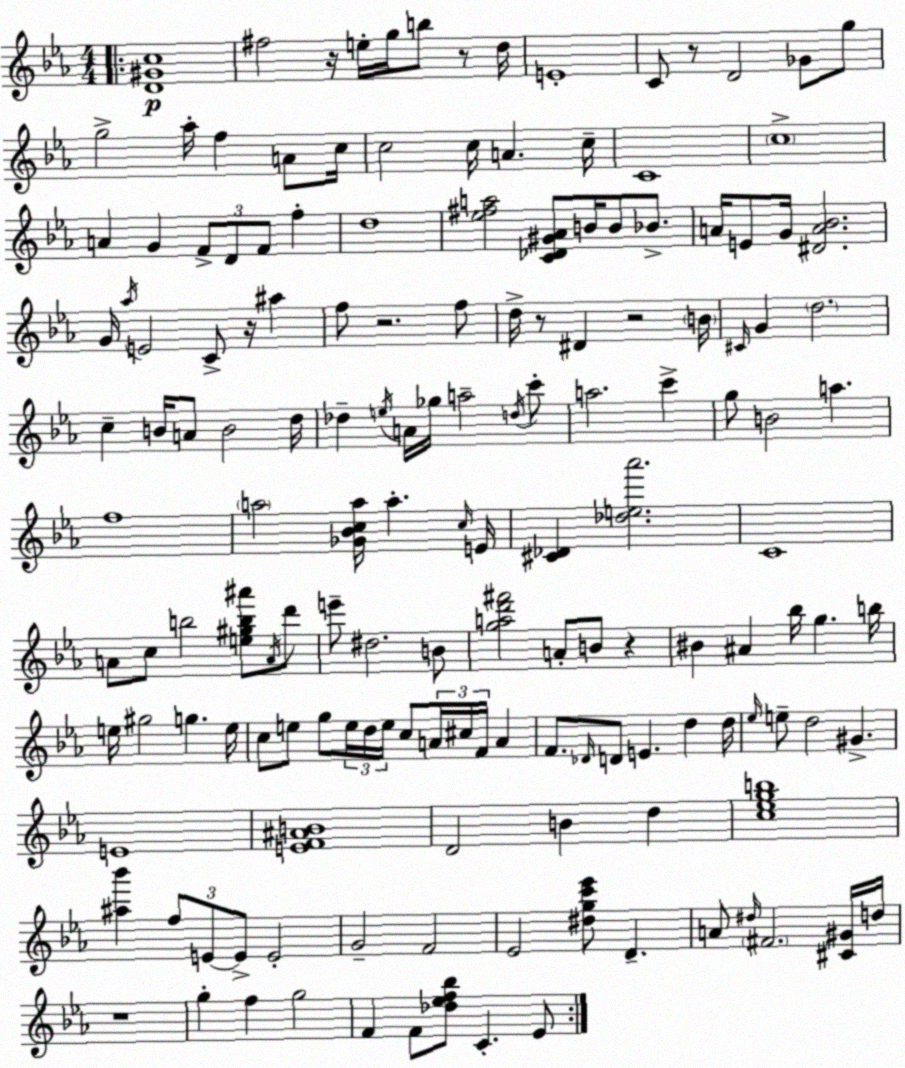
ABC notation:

X:1
T:
M:4/4
L:1/8
K:Eb
|: !p![D^Gc]8 | ^f4 z/2 .=e/2 g/2 =b z d/2 | .=E8 | C z D4 _G =g |
!accent!g4 .a/2 f2 =A c/2 | c4 c/2 =A3 !tenuto!c/2 | C8 | !accent!c8 |
=A2 G2 (3!accent!F D F .f2 | d8 | [e^f=a]4 [C_D^G_A] =B/2 =B !accent!_B3/2 | =A/2 =E G/2 [^D=AB]6 |
G/2 {/a/2} =E4 !accent!C z/2 ^a2 | f z6 f | !accent!d/2 z ^D2 z4 =B/2 | {^C/2} G2 d6 |
!tenuto!c2 =B/2 =A =B4 d/2 | !tenuto!_d2 {/=e/2} =A/2 _g/2 !tenuto!=a4 {/=d/2} .c' | =a6 !accent!c'2 | g =B4 =a3 |
f8 | =a4 [_GBc=a]/2 .=a3 {c/2} =E/2 | [^C_D]2 [_d=ea']6 | C8 |
=A c =b4 [=e^g=b^a'] {/=A/2} d' | !tenuto!=e' ^d6 =B | [g=ad'^f']4 .=A =B z2 | ^B2 ^A2 _b/2 g3 =b/2 |
=e/2 ^g4 =g3 =e/2 | c =e g (3=e/2 d/2 =e/2 c (3=A/2 ^c/2 F/2 =A2 | F3/2 {_D/2} =D =E3 =d2 =d/2 | {e/2} !tenuto!=e d4 !accent!^G3 |
=E8 | [=EF^A=B]8 | D4 =B2 d2 | [ceg=b]8 |
[^ab']2 (3f =E- !accent!=E .=E4 | !tenuto!G4 F4 | E4 [^dgc'e'] !tenuto!=D3 | =A {^d/2} ^F6 [^C^G]/2 =d/2 |
z8 | .g2 f2 g4 | F2 F [_defb] .C3 E :|